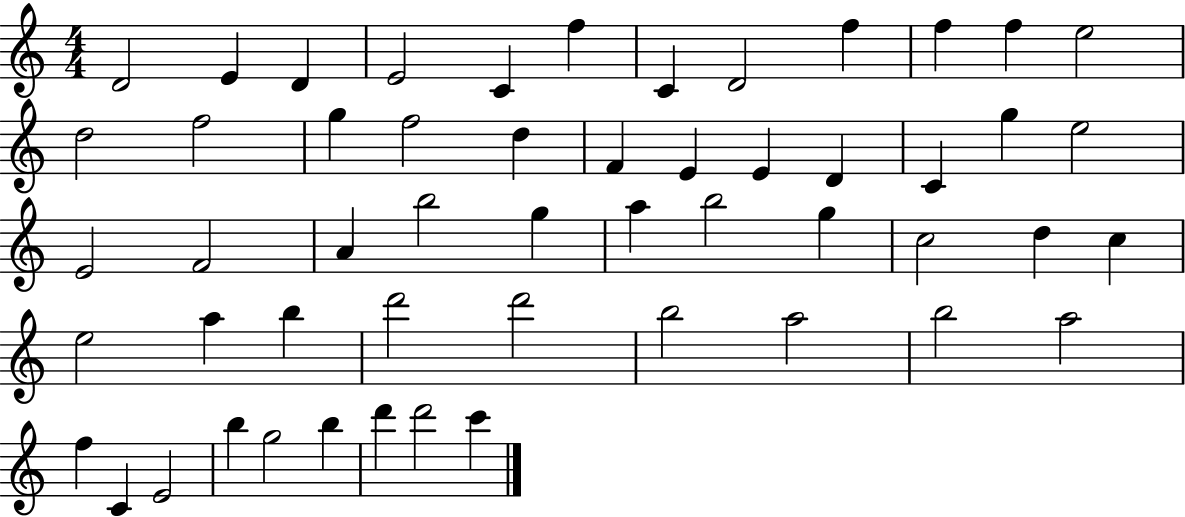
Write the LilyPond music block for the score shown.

{
  \clef treble
  \numericTimeSignature
  \time 4/4
  \key c \major
  d'2 e'4 d'4 | e'2 c'4 f''4 | c'4 d'2 f''4 | f''4 f''4 e''2 | \break d''2 f''2 | g''4 f''2 d''4 | f'4 e'4 e'4 d'4 | c'4 g''4 e''2 | \break e'2 f'2 | a'4 b''2 g''4 | a''4 b''2 g''4 | c''2 d''4 c''4 | \break e''2 a''4 b''4 | d'''2 d'''2 | b''2 a''2 | b''2 a''2 | \break f''4 c'4 e'2 | b''4 g''2 b''4 | d'''4 d'''2 c'''4 | \bar "|."
}